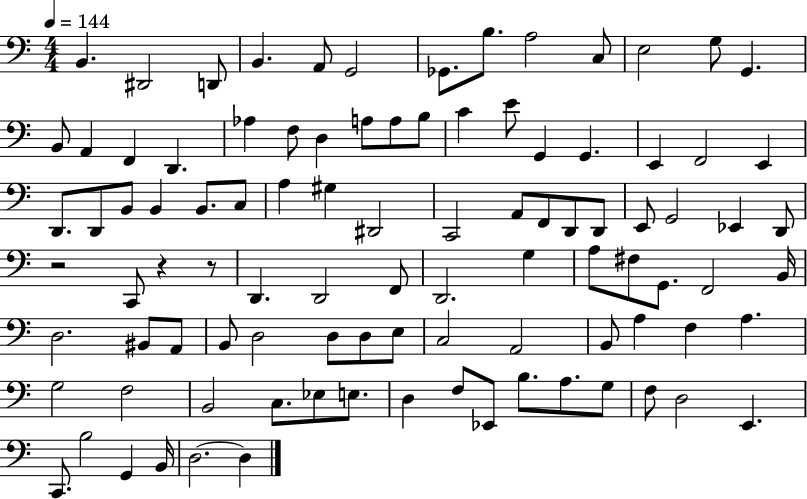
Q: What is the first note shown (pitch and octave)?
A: B2